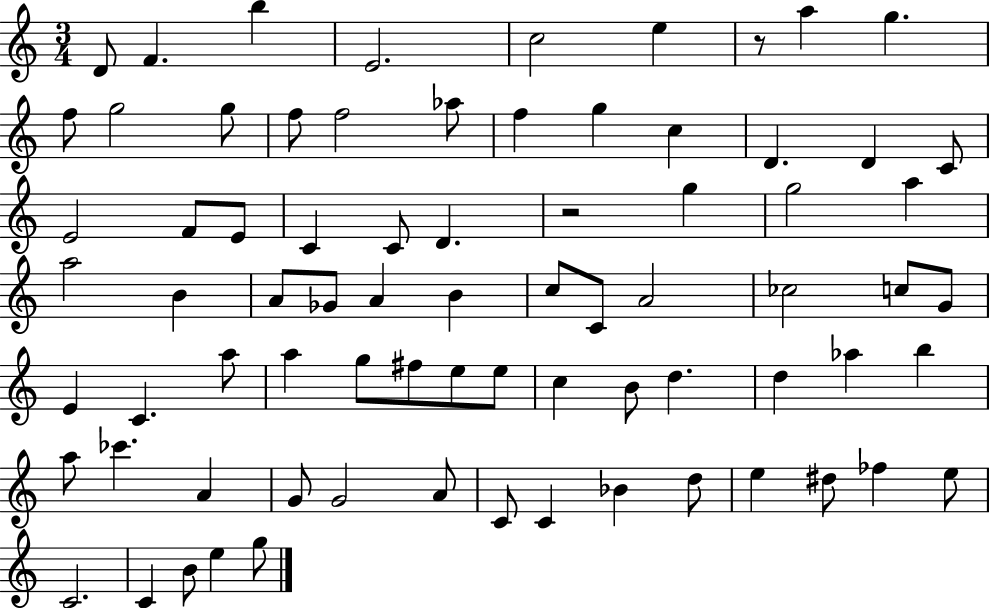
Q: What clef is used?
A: treble